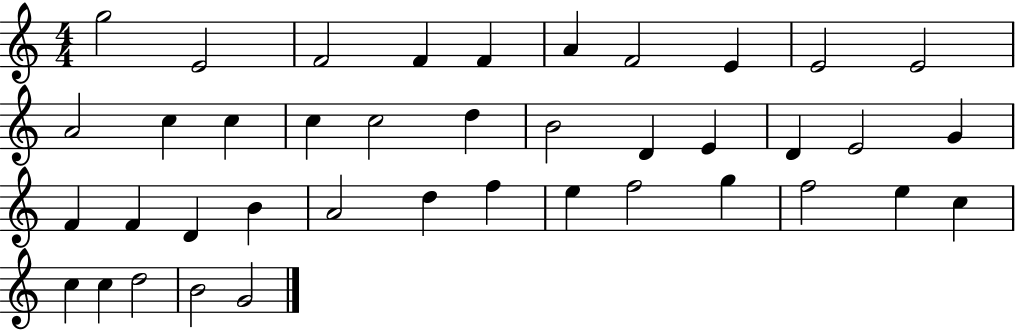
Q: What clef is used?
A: treble